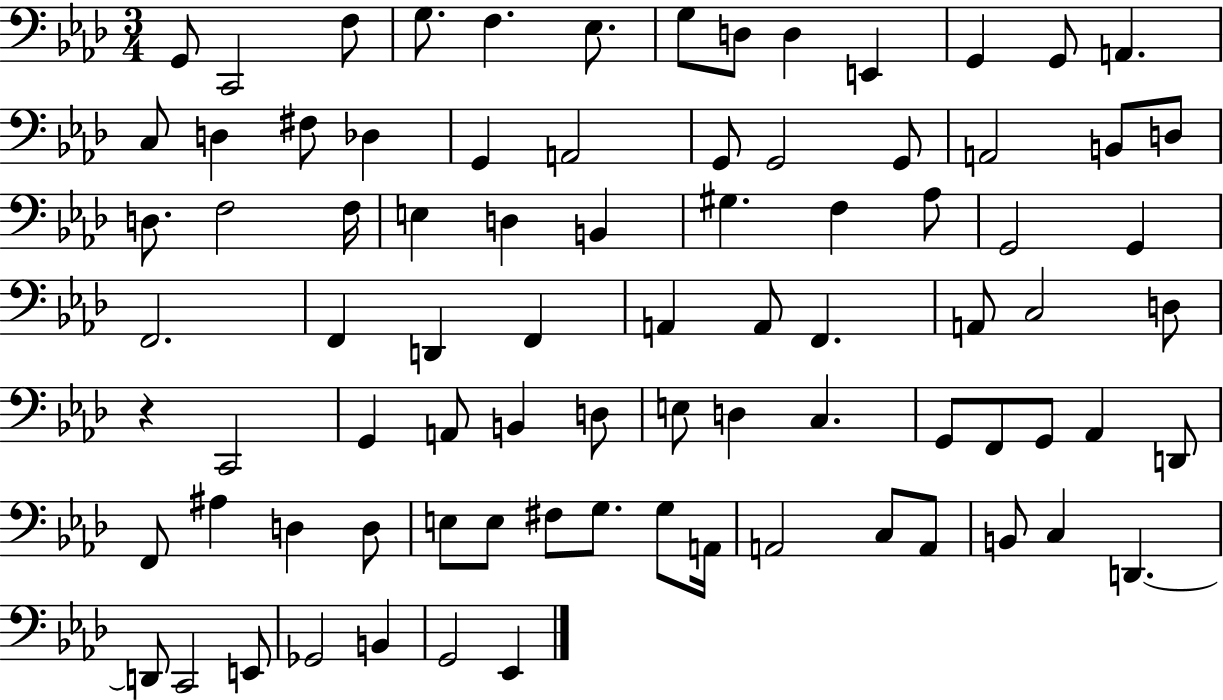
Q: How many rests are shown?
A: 1